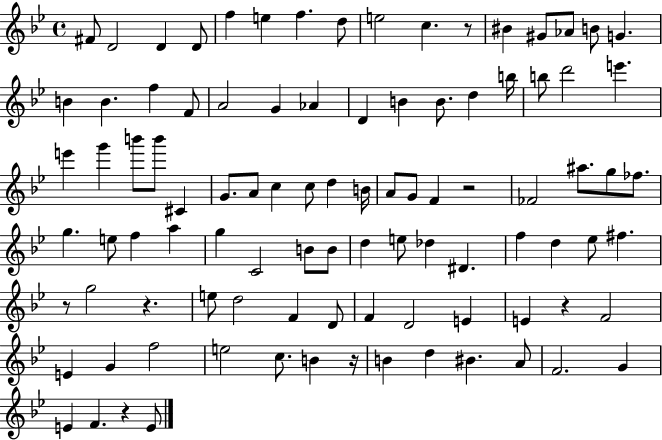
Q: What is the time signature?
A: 4/4